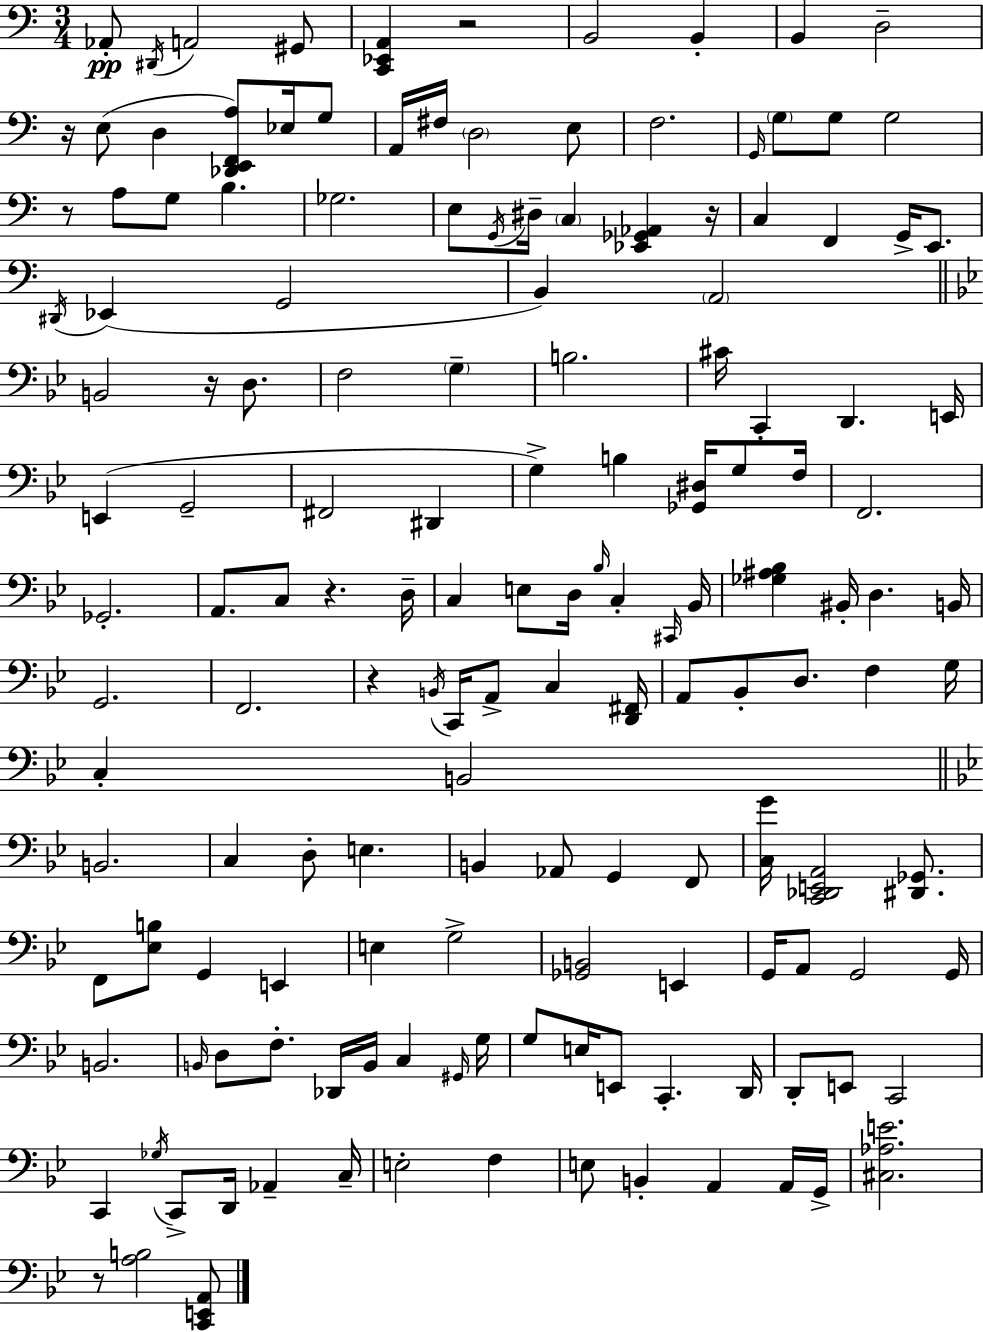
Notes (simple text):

Ab2/e {D#2/s} A2/h G#2/e [C2,Eb2,A2]/q R/h B2/h B2/q B2/q D3/h R/s E3/e D3/q [Db2,E2,F2,A3]/e Eb3/s G3/e A2/s F#3/s D3/h E3/e F3/h. {G2/s} G3/e G3/e G3/h R/e A3/e G3/e B3/q. Gb3/h. E3/e {G2/s} D#3/s C3/q [Eb2,Gb2,Ab2]/q R/s C3/q F2/q G2/s E2/e. {D#2/s} Eb2/q G2/h B2/q A2/h B2/h R/s D3/e. F3/h G3/q B3/h. C#4/s C2/q D2/q. E2/s E2/q G2/h F#2/h D#2/q G3/q B3/q [Gb2,D#3]/s G3/e F3/s F2/h. Gb2/h. A2/e. C3/e R/q. D3/s C3/q E3/e D3/s {Bb3/s} C3/q {C#2/s} Bb2/s [Gb3,A#3,Bb3]/q B#2/s D3/q. B2/s G2/h. F2/h. R/q {B2/s} C2/s A2/e C3/q [D2,F#2]/s A2/e Bb2/e D3/e. F3/q G3/s C3/q B2/h B2/h. C3/q D3/e E3/q. B2/q Ab2/e G2/q F2/e [C3,G4]/s [C2,Db2,E2,A2]/h [D#2,Gb2]/e. F2/e [Eb3,B3]/e G2/q E2/q E3/q G3/h [Gb2,B2]/h E2/q G2/s A2/e G2/h G2/s B2/h. {B2/s} D3/e F3/e. Db2/s B2/s C3/q {G#2/s} G3/s G3/e E3/s E2/e C2/q. D2/s D2/e E2/e C2/h C2/q {Gb3/s} C2/e D2/s Ab2/q C3/s E3/h F3/q E3/e B2/q A2/q A2/s G2/s [C#3,Ab3,E4]/h. R/e [A3,B3]/h [C2,E2,A2]/e